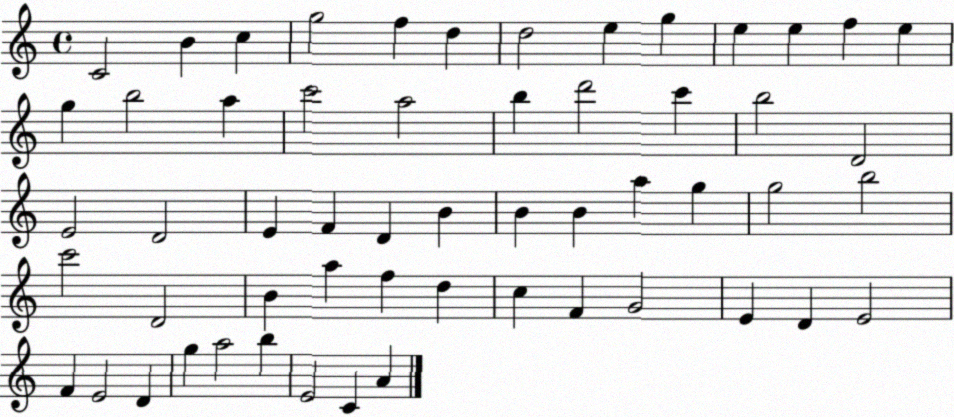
X:1
T:
M:C
L:1/8
K:C
C4 B2 c2 | g4 f2 d2 | d4 e2 g2 | e2 e2 f2 e2 |
g2 b4 a2 | c'4 a4 | b2 d'4 c'2 | b4 D4 |
E4 D4 | E2 F2 D2 B2 | B2 B2 a2 g2 | g4 b4 |
c'4 D4 | B2 a2 f2 d2 | c2 F2 G4 | E2 D2 E4 |
F2 E4 D2 | g2 a4 b2 | E4 C2 A2 |]